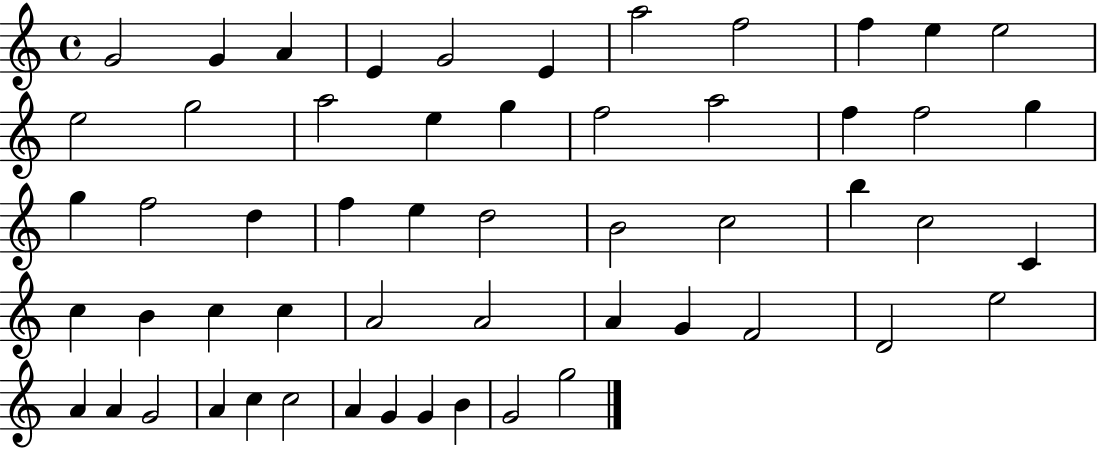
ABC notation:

X:1
T:
M:C
L:1/8
K:C
G4 G2 A2 | E2 G4 E2 | a4 f4 | f2 e2 e4 |
e4 g4 | a4 e2 g2 | f4 a4 | f2 f4 g2 |
g2 f4 d2 | f2 e2 d4 | B4 c4 | b2 c4 C2 |
c2 B2 c2 c2 | A4 A4 | A2 G2 F4 | D4 e4 |
A2 A2 G4 | A2 c2 c4 | A2 G2 G2 B2 | G4 g4 |]